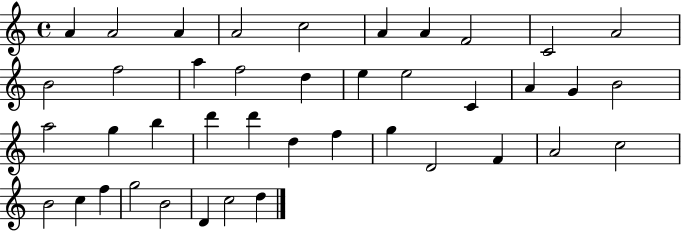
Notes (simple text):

A4/q A4/h A4/q A4/h C5/h A4/q A4/q F4/h C4/h A4/h B4/h F5/h A5/q F5/h D5/q E5/q E5/h C4/q A4/q G4/q B4/h A5/h G5/q B5/q D6/q D6/q D5/q F5/q G5/q D4/h F4/q A4/h C5/h B4/h C5/q F5/q G5/h B4/h D4/q C5/h D5/q